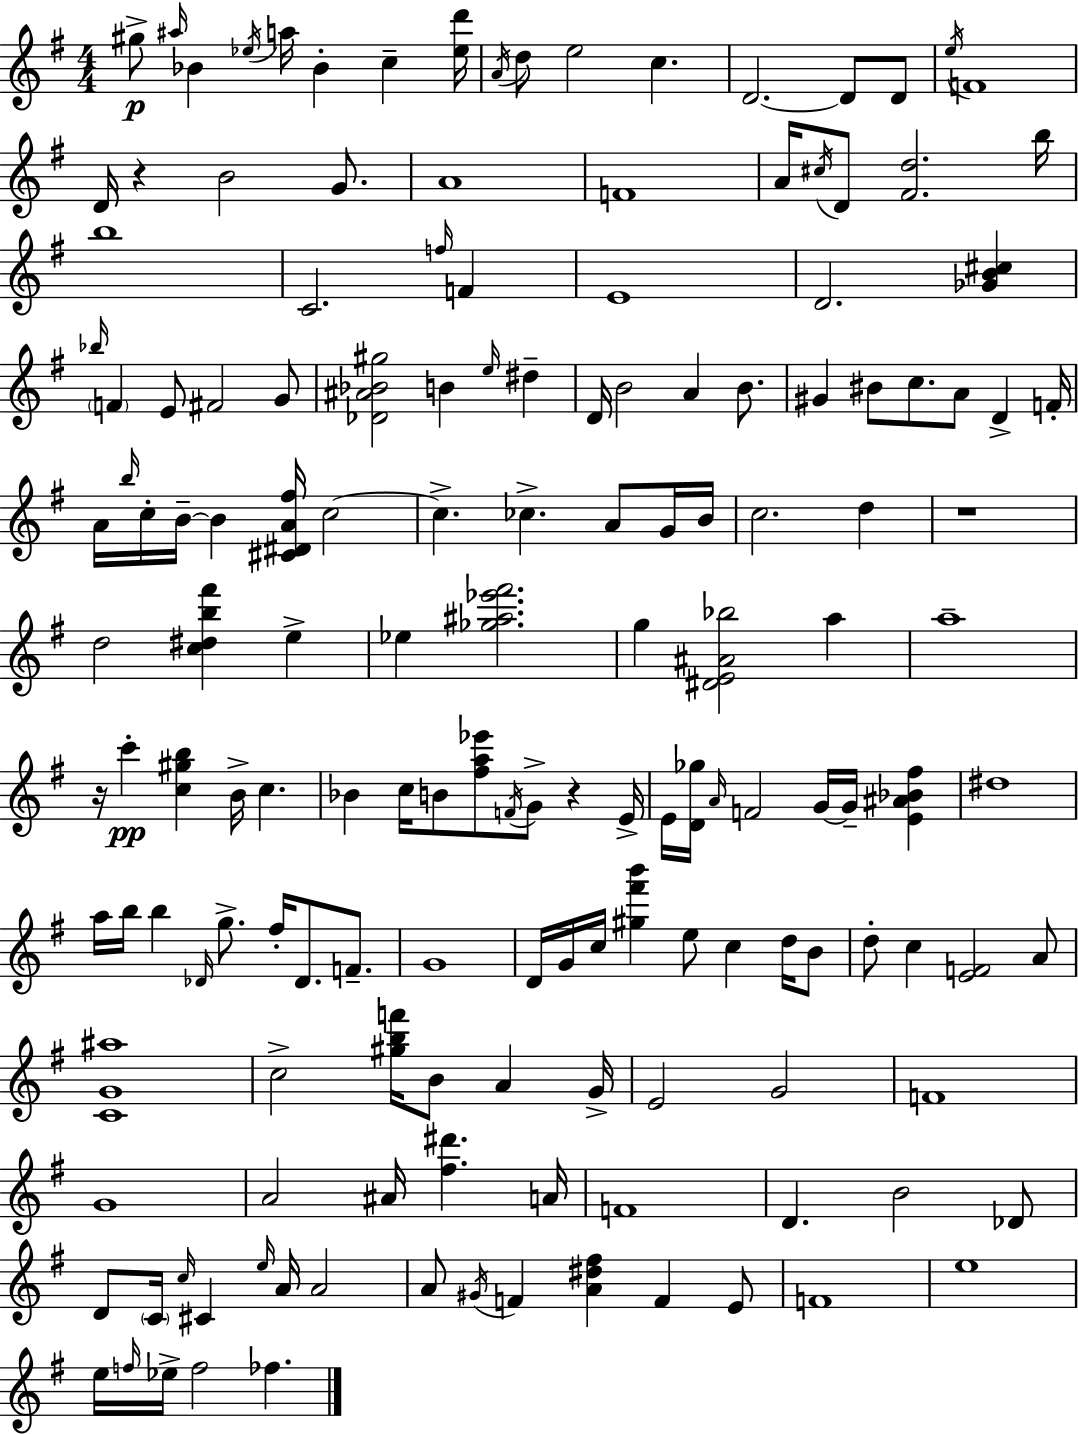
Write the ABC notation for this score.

X:1
T:
M:4/4
L:1/8
K:G
!p!!accent!^g {^a/2} _B2 {/_e/2} =a/2 ._B2 !tenuto!c2 [_ed']/2 | {/A/2} d e4 c3 | D6- D D | {/e/2} =F8 |
D/2 z2 B4 G3/2 | A8 | =F8 | A/2 {/^c/2} D [Fd]6 b/2 |
b8 | C6 {=f/2} =F2 | E8 | D6 [_GB^c]2 |
{_b/2} =F2 E ^F4 G | [_D^A_B^g]4 =B2 {e/2} !tenuto!^d2 | D/2 B4 A2 B3/2 | ^G2 ^B c3/2 A !accent!D2 .=F/2 |
A/2 {b/2} .c/2 !tenuto!B/2- B2 [^C^DAf]/2 =c4- | !accent!c3 !accent!_c3 A G/2 B/2 | c6 d2 | z8 |
d4 [c^dbf']2 !accent!e2 | _e2 [_g^a_e'f']6 | g2 [^DE^A_b]4 =a2 | !tenuto!a8 |
z/2 !pp!.c'2 [c^gb]2 !accent!B/2 c3 | _B2 c/2 =B [fa_e'] {/=F/2} !accent!G z2 !accent!=E/2 | E/2 [D_g]/2 {A/2} =F4 =G/2- !tenuto!=G/2 [E^A_B^f]2 | ^d8 |
a/2 b/2 b2 {_D/2} !accent!g3/2 .f/2 _D3/2 !tenuto!=F3/2 | G8 | D/2 G/2 c/2 [^gf'b']2 e c2 d/2 B | .d c2 [E=F]4 A |
[CG^a]8 | !accent!c4 [^gb=f']/2 B A2 !accent!=G/2 | E4 G4 | =F8 |
G8 | A4 ^A/2 [f^d']3 =A/2 | =F8 | D3 B4 _D |
D C/2 {c/2} ^C2 {e/2} A/2 A4 | A {/^G/2} =F2 [A^d^f]2 =F2 E | =F8 | e8 |
e/2 {=f/2} !accent!_e/2 =f4 _f3 |]